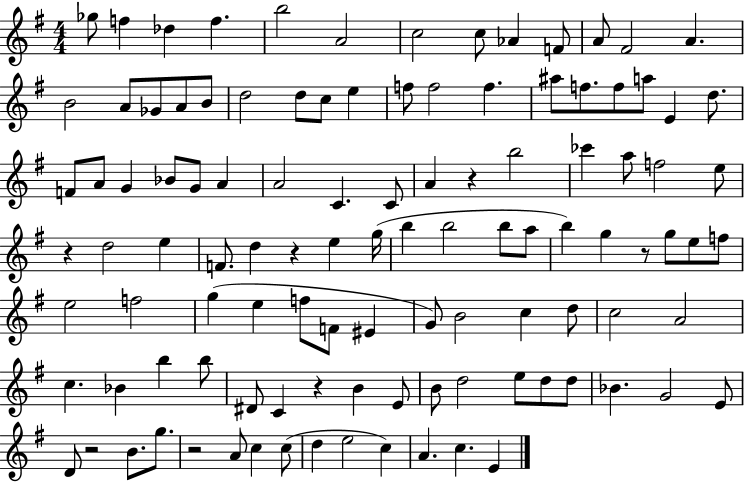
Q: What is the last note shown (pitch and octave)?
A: E4